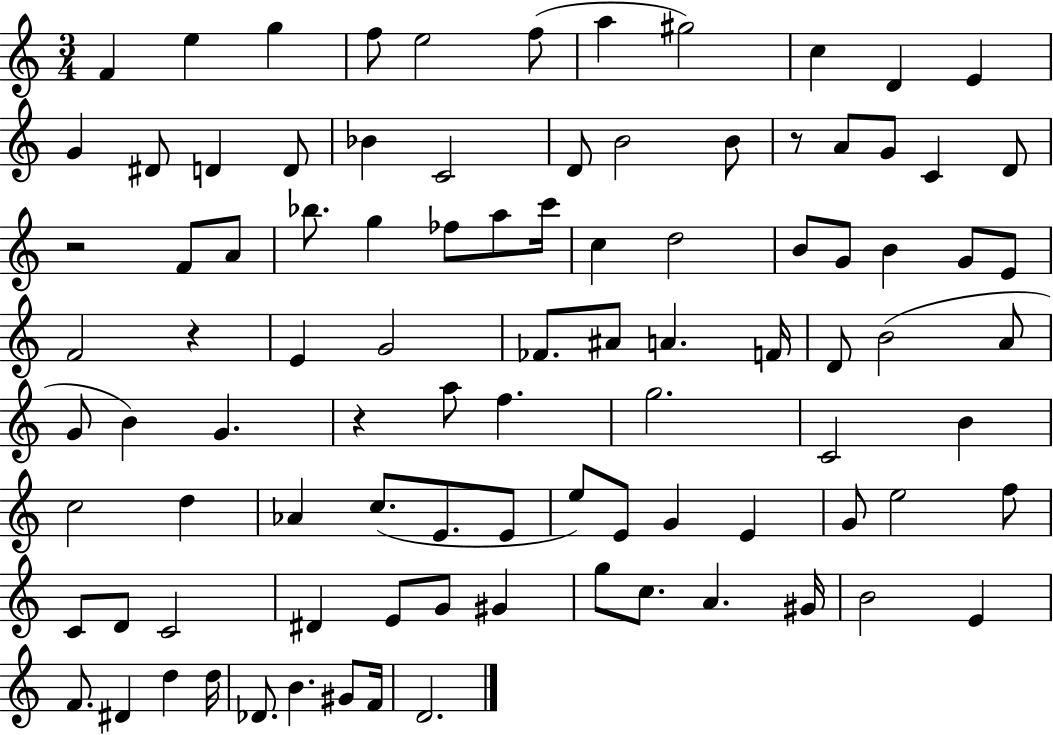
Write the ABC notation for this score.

X:1
T:
M:3/4
L:1/8
K:C
F2 e2 g2 | f e4 (f | a2 ^g4) | c2 D2 E2 |
G2 ^D =D2 =D | _B2 C4 | D B4 B | z A G C2 D |
z4 F A | _b3/2 g2 _f a c'/2 | c2 d4 | B G B2 G E |
F4 z2 | E2 G4 | _F3/2 ^A =A3 =F/2 | D (B4 A |
G B2) G3 | z2 a f3 | g6 | C4 B2 |
c4 d2 | _A2 (c3/2 E3/2 E | e) E G2 E2 | G e4 f |
C D C4 | ^D2 E G ^G2 | g c3/2 A3 ^G/2 | B4 E2 |
F3/2 ^D2 =d2 =d/2 | _D3/2 B3 ^G F/2 | D6 |]